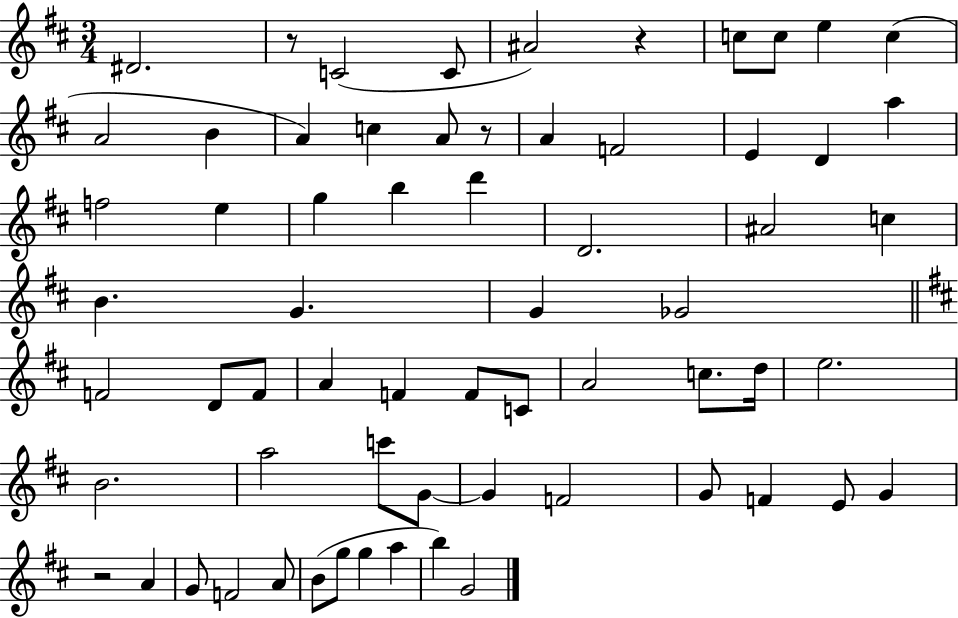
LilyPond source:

{
  \clef treble
  \numericTimeSignature
  \time 3/4
  \key d \major
  dis'2. | r8 c'2( c'8 | ais'2) r4 | c''8 c''8 e''4 c''4( | \break a'2 b'4 | a'4) c''4 a'8 r8 | a'4 f'2 | e'4 d'4 a''4 | \break f''2 e''4 | g''4 b''4 d'''4 | d'2. | ais'2 c''4 | \break b'4. g'4. | g'4 ges'2 | \bar "||" \break \key b \minor f'2 d'8 f'8 | a'4 f'4 f'8 c'8 | a'2 c''8. d''16 | e''2. | \break b'2. | a''2 c'''8 g'8~ | g'4 f'2 | g'8 f'4 e'8 g'4 | \break r2 a'4 | g'8 f'2 a'8 | b'8( g''8 g''4 a''4 | b''4) g'2 | \break \bar "|."
}